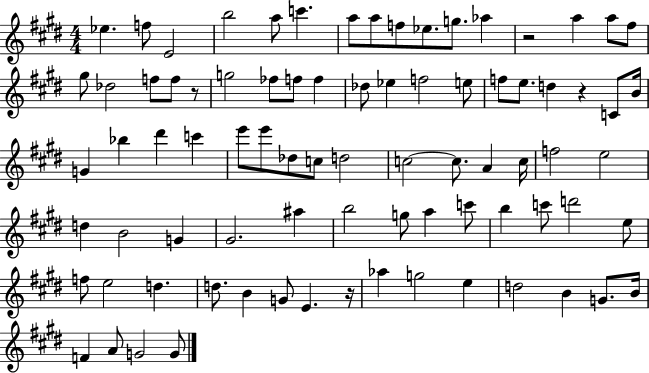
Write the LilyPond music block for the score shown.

{
  \clef treble
  \numericTimeSignature
  \time 4/4
  \key e \major
  ees''4. f''8 e'2 | b''2 a''8 c'''4. | a''8 a''8 f''8 ees''8. g''8. aes''4 | r2 a''4 a''8 fis''8 | \break gis''8 des''2 f''8 f''8 r8 | g''2 fes''8 f''8 f''4 | des''8 ees''4 f''2 e''8 | f''8 e''8. d''4 r4 c'8 b'16 | \break g'4 bes''4 dis'''4 c'''4 | e'''8 e'''8 des''8 c''8 d''2 | c''2~ c''8. a'4 c''16 | f''2 e''2 | \break d''4 b'2 g'4 | gis'2. ais''4 | b''2 g''8 a''4 c'''8 | b''4 c'''8 d'''2 e''8 | \break f''8 e''2 d''4. | d''8. b'4 g'8 e'4. r16 | aes''4 g''2 e''4 | d''2 b'4 g'8. b'16 | \break f'4 a'8 g'2 g'8 | \bar "|."
}